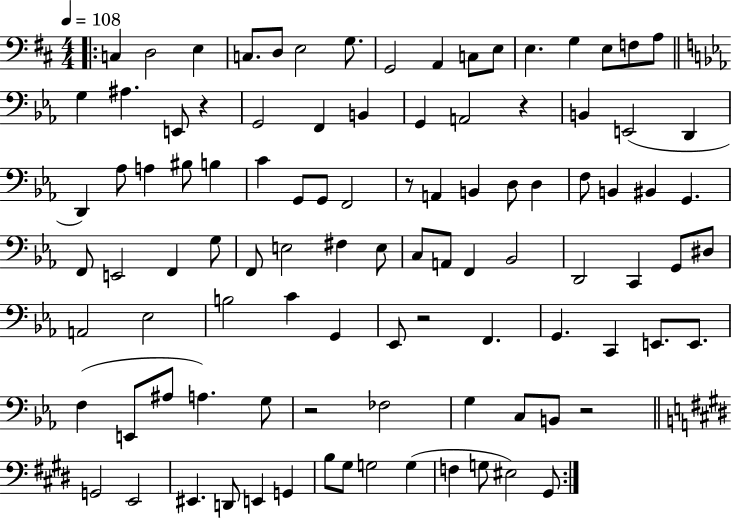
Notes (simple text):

C3/q D3/h E3/q C3/e. D3/e E3/h G3/e. G2/h A2/q C3/e E3/e E3/q. G3/q E3/e F3/e A3/e G3/q A#3/q. E2/e R/q G2/h F2/q B2/q G2/q A2/h R/q B2/q E2/h D2/q D2/q Ab3/e A3/q B#3/e B3/q C4/q G2/e G2/e F2/h R/e A2/q B2/q D3/e D3/q F3/e B2/q B#2/q G2/q. F2/e E2/h F2/q G3/e F2/e E3/h F#3/q E3/e C3/e A2/e F2/q Bb2/h D2/h C2/q G2/e D#3/e A2/h Eb3/h B3/h C4/q G2/q Eb2/e R/h F2/q. G2/q. C2/q E2/e. E2/e. F3/q E2/e A#3/e A3/q. G3/e R/h Fb3/h G3/q C3/e B2/e R/h G2/h E2/h E#2/q. D2/e E2/q G2/q B3/e G#3/e G3/h G3/q F3/q G3/e E#3/h G#2/e